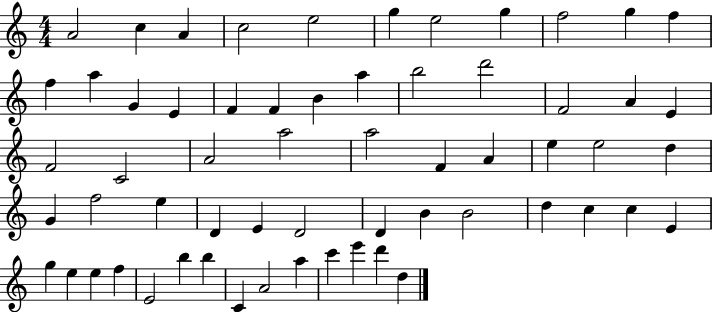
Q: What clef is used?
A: treble